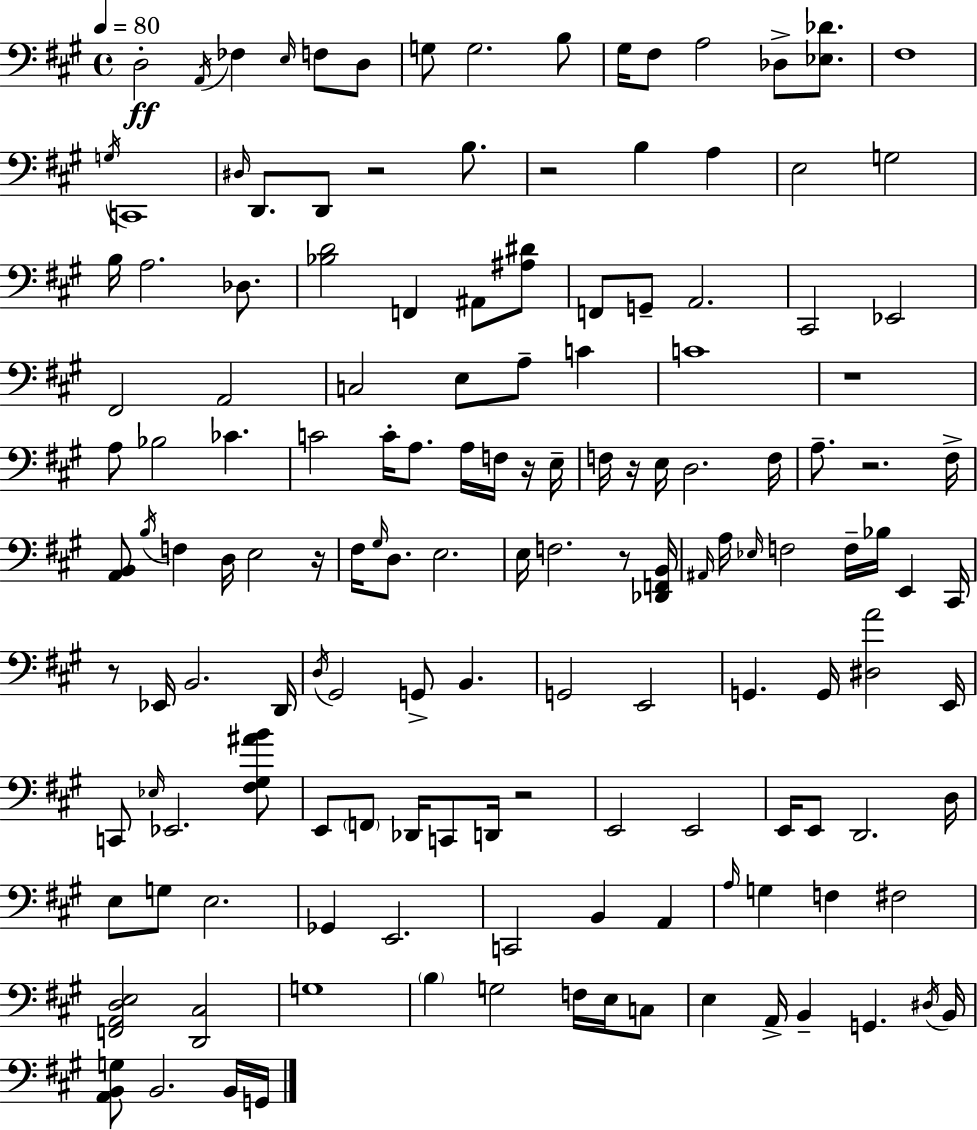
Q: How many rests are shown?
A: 10